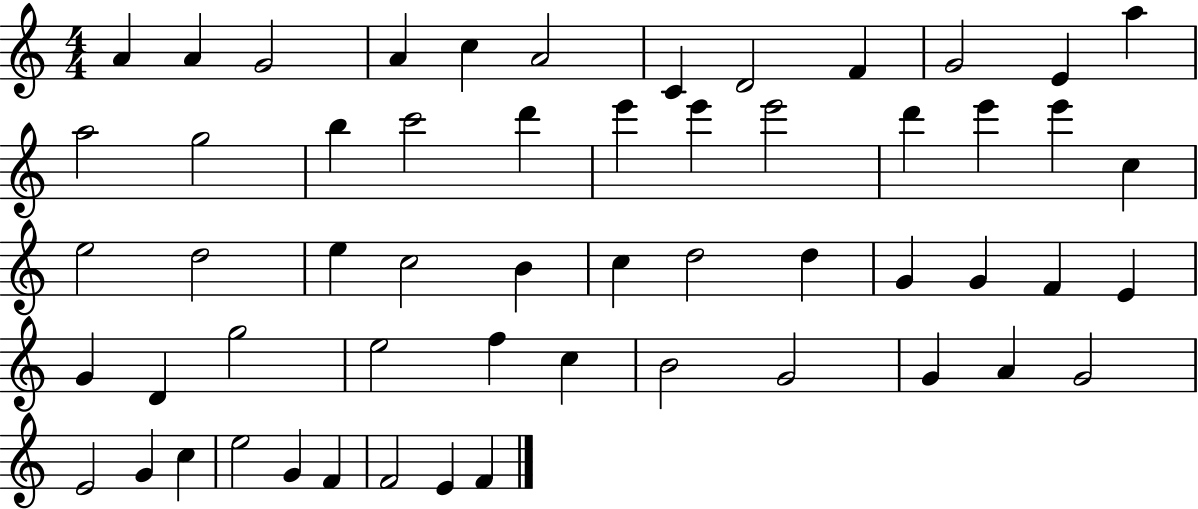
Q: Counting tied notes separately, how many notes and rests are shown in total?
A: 56